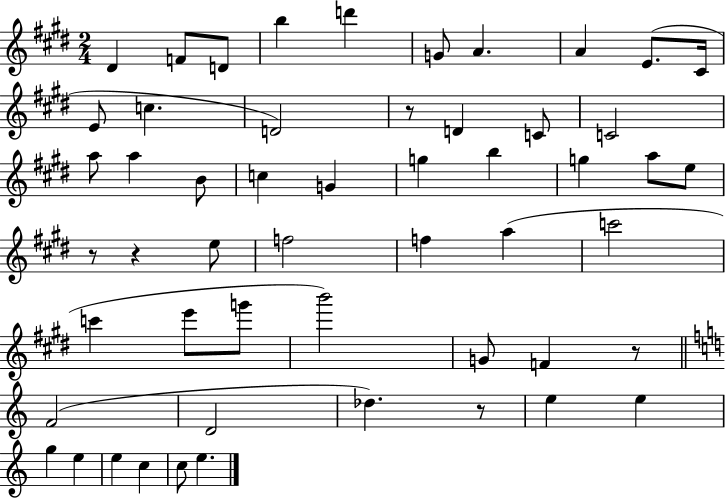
{
  \clef treble
  \numericTimeSignature
  \time 2/4
  \key e \major
  dis'4 f'8 d'8 | b''4 d'''4 | g'8 a'4. | a'4 e'8.( cis'16 | \break e'8 c''4. | d'2) | r8 d'4 c'8 | c'2 | \break a''8 a''4 b'8 | c''4 g'4 | g''4 b''4 | g''4 a''8 e''8 | \break r8 r4 e''8 | f''2 | f''4 a''4( | c'''2 | \break c'''4 e'''8 g'''8 | b'''2) | g'8 f'4 r8 | \bar "||" \break \key c \major f'2( | d'2 | des''4.) r8 | e''4 e''4 | \break g''4 e''4 | e''4 c''4 | c''8 e''4. | \bar "|."
}